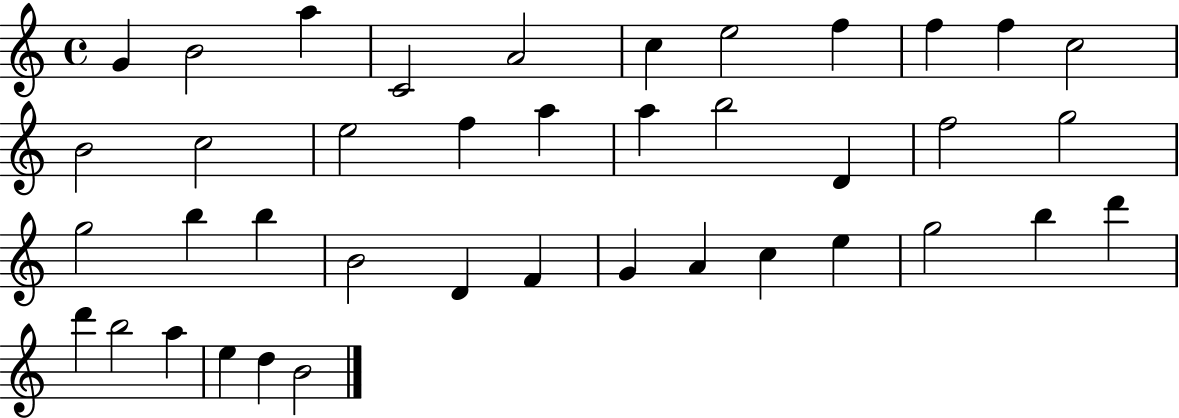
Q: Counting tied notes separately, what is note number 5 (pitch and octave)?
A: A4